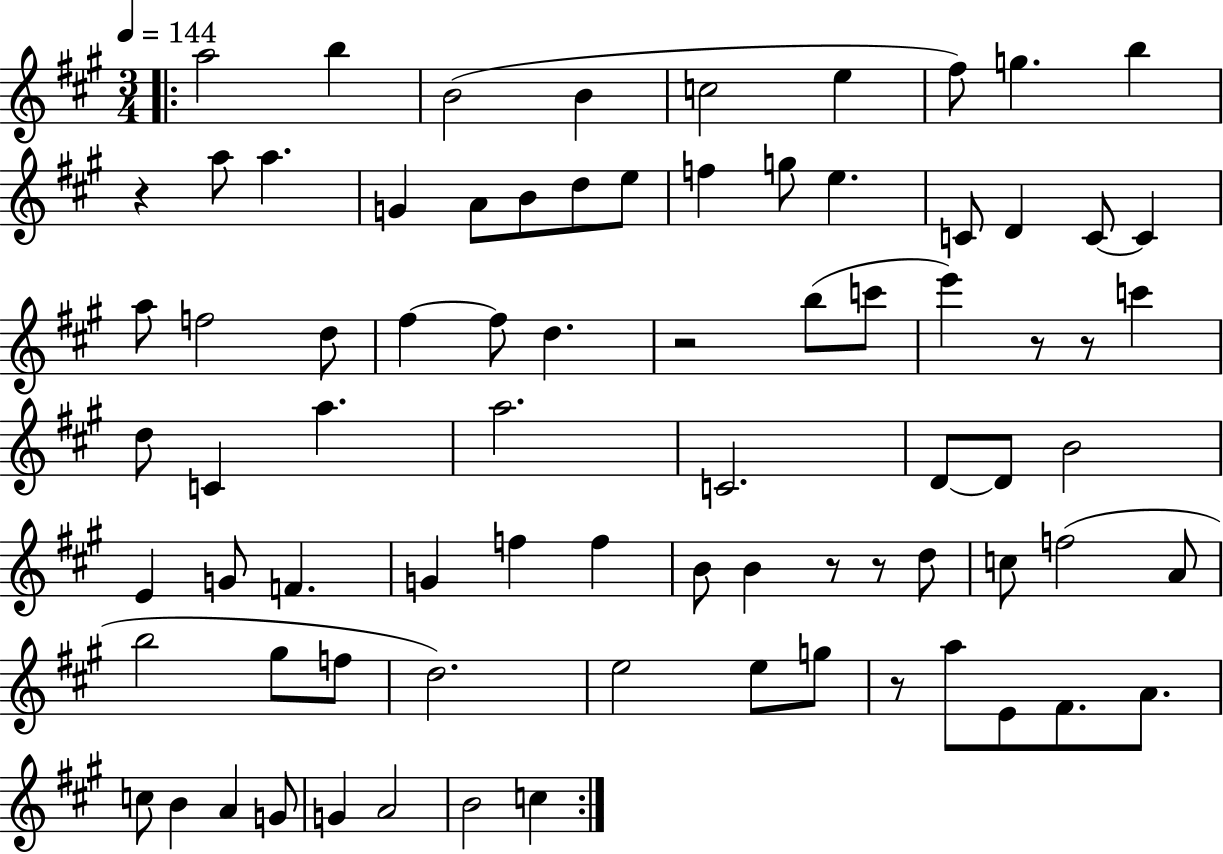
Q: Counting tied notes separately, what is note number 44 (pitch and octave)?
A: F4